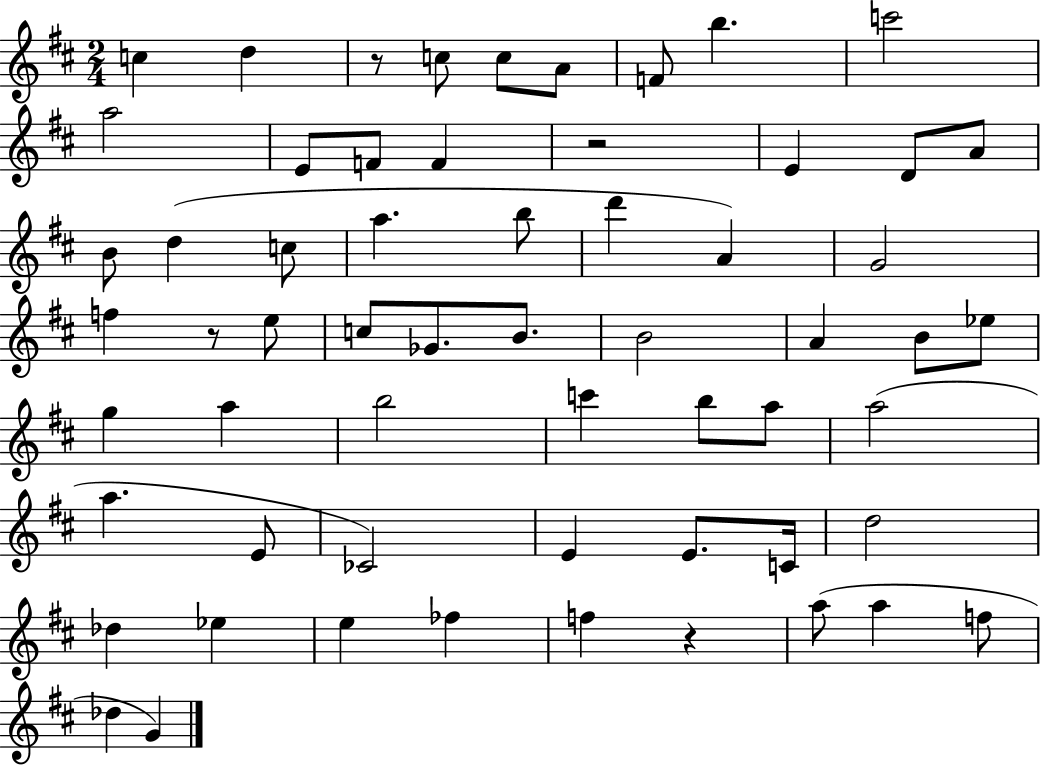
X:1
T:
M:2/4
L:1/8
K:D
=c2 d2 | z =c =c A | =F b3 | =c'4 |
a4 | E =F =F2 | z4 | E2 D A |
B (d2 =c | a3 b | d'2 A2) | G4 |
=f2 z e | =c _G3/2 B3/2 | B4 | A2 B _e |
g2 a2 | b4 | =c'2 b a | (a4 |
a3 E | _C4) | E2 E3/2 =C/2 | d4 |
_d2 _e2 | e2 _f2 | =f2 z2 | (a a2 =f |
_d2 G2) |]